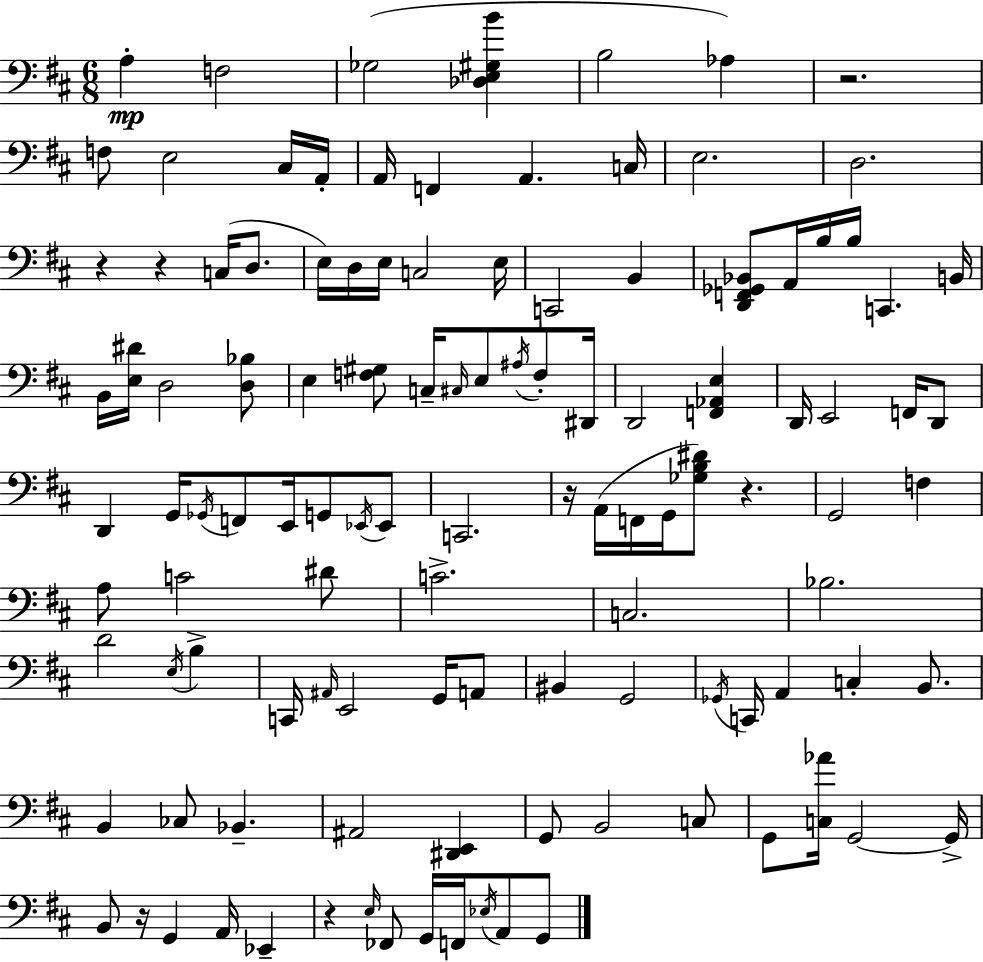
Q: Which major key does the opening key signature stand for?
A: D major